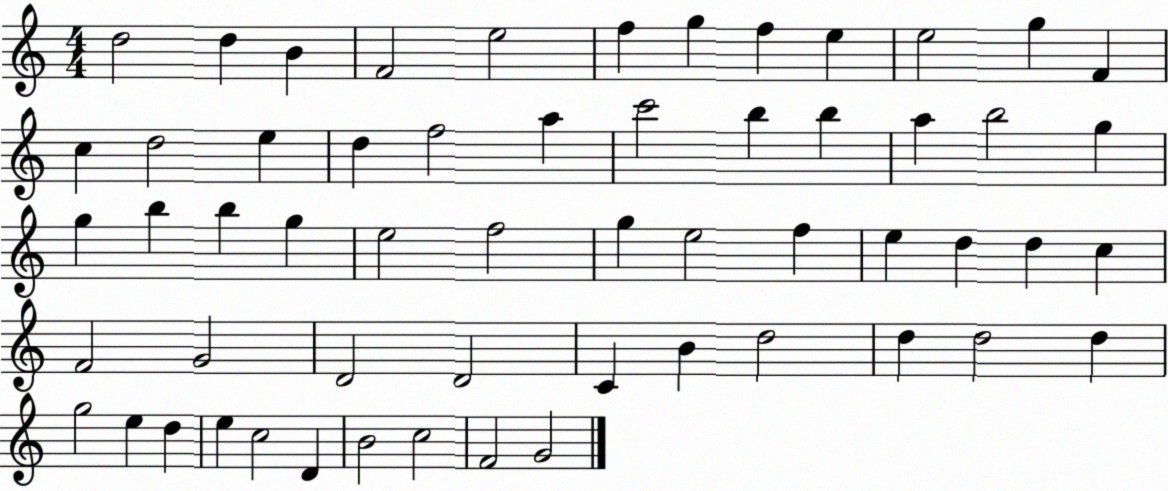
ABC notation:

X:1
T:
M:4/4
L:1/8
K:C
d4 d2 B2 | F4 e4 | f2 g2 f2 e2 | e4 g2 F2 |
c2 d4 e2 | d2 f4 a2 | c'4 b2 b2 | a2 b4 g2 |
g2 b2 b2 g2 | e4 f4 | g2 e4 f2 | e2 d2 d2 c2 |
F4 G4 | D4 D4 | C2 B2 d4 | d2 d4 d2 |
g4 e2 d2 | e2 c4 D2 | B4 c4 | F4 G4 |]